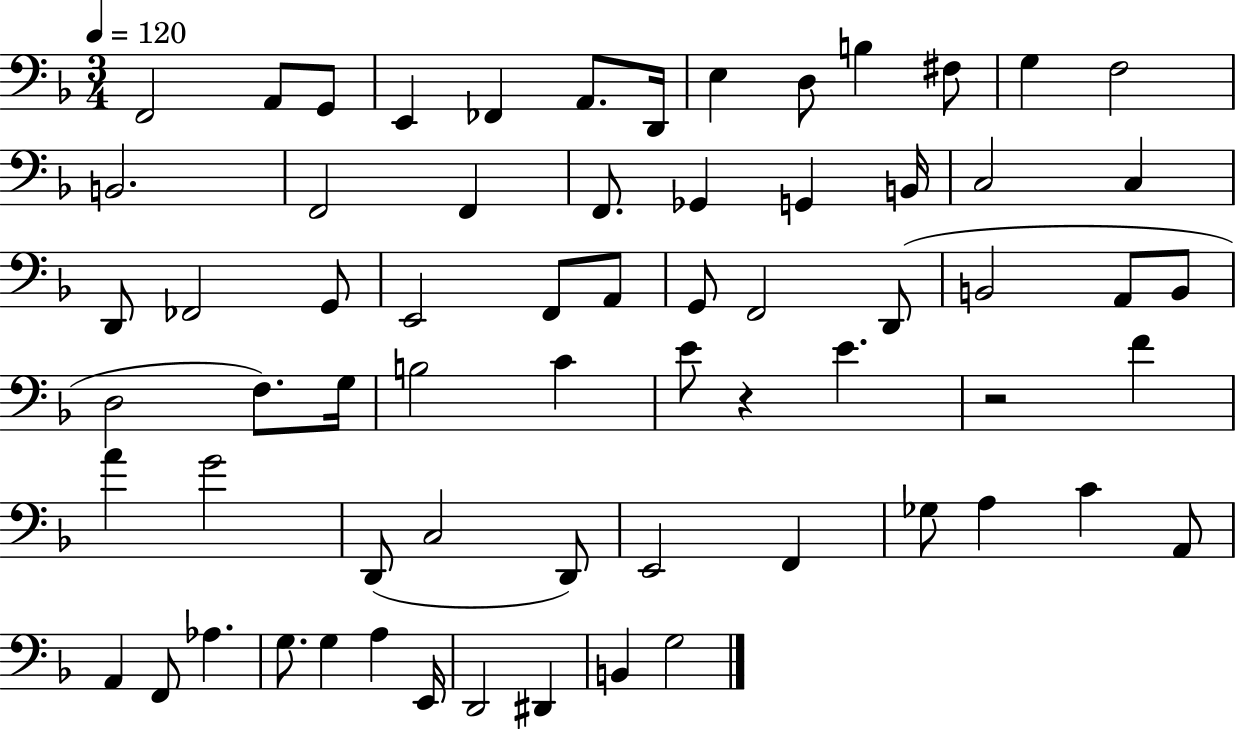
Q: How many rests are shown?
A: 2